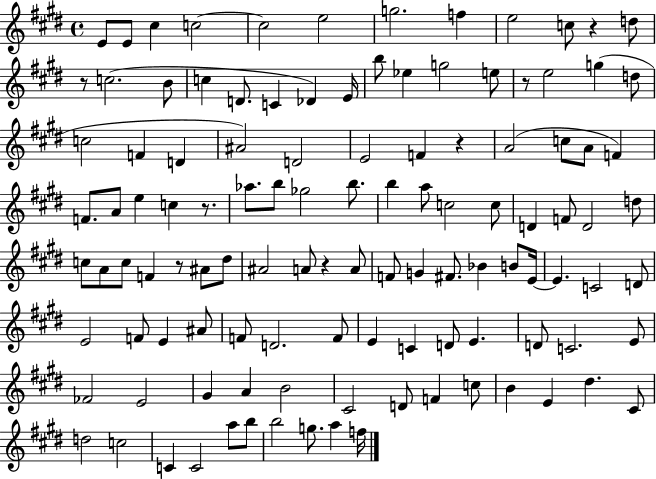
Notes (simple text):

E4/e E4/e C#5/q C5/h C5/h E5/h G5/h. F5/q E5/h C5/e R/q D5/e R/e C5/h. B4/e C5/q D4/e. C4/q Db4/q E4/s B5/e Eb5/q G5/h E5/e R/e E5/h G5/q D5/e C5/h F4/q D4/q A#4/h D4/h E4/h F4/q R/q A4/h C5/e A4/e F4/q F4/e. A4/e E5/q C5/q R/e. Ab5/e. B5/e Gb5/h B5/e. B5/q A5/e C5/h C5/e D4/q F4/e D4/h D5/e C5/e A4/e C5/e F4/q R/e A#4/e D#5/e A#4/h A4/e R/q A4/e F4/e G4/q F#4/e. Bb4/q B4/e E4/s E4/q. C4/h D4/e E4/h F4/e E4/q A#4/e F4/e D4/h. F4/e E4/q C4/q D4/e E4/q. D4/e C4/h. E4/e Fb4/h E4/h G#4/q A4/q B4/h C#4/h D4/e F4/q C5/e B4/q E4/q D#5/q. C#4/e D5/h C5/h C4/q C4/h A5/e B5/e B5/h G5/e. A5/q F5/s